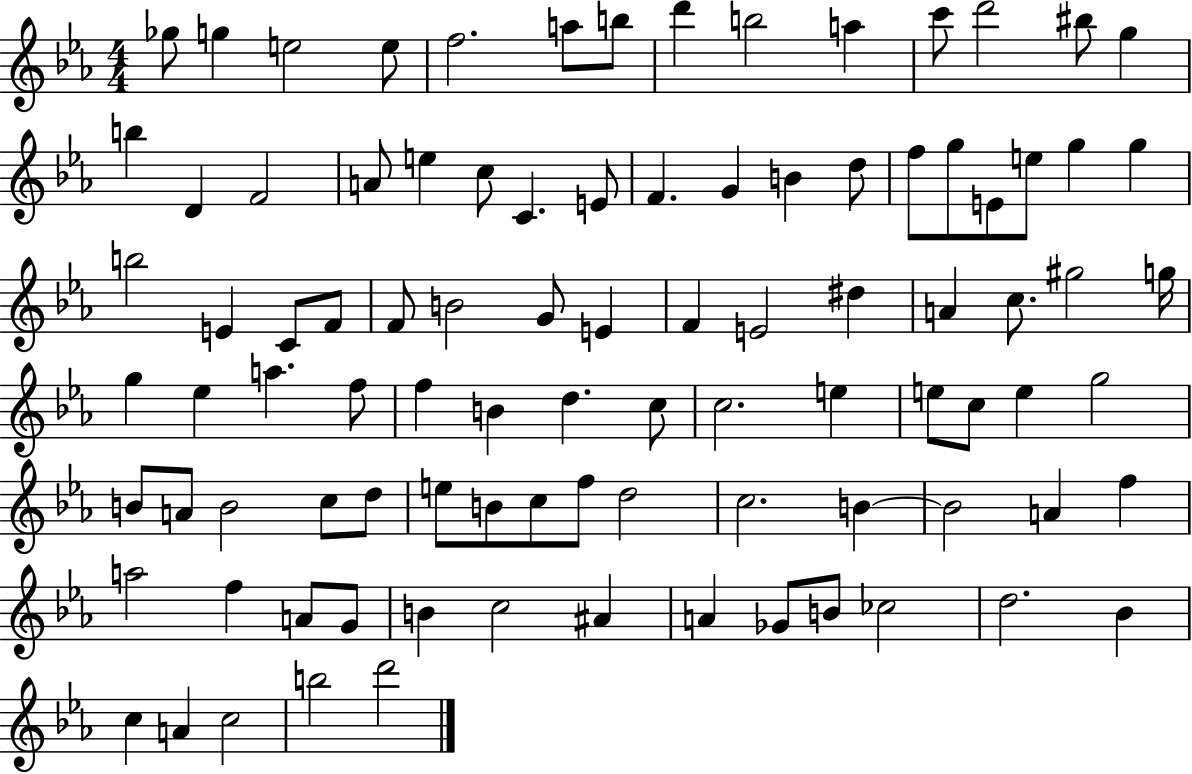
{
  \clef treble
  \numericTimeSignature
  \time 4/4
  \key ees \major
  ges''8 g''4 e''2 e''8 | f''2. a''8 b''8 | d'''4 b''2 a''4 | c'''8 d'''2 bis''8 g''4 | \break b''4 d'4 f'2 | a'8 e''4 c''8 c'4. e'8 | f'4. g'4 b'4 d''8 | f''8 g''8 e'8 e''8 g''4 g''4 | \break b''2 e'4 c'8 f'8 | f'8 b'2 g'8 e'4 | f'4 e'2 dis''4 | a'4 c''8. gis''2 g''16 | \break g''4 ees''4 a''4. f''8 | f''4 b'4 d''4. c''8 | c''2. e''4 | e''8 c''8 e''4 g''2 | \break b'8 a'8 b'2 c''8 d''8 | e''8 b'8 c''8 f''8 d''2 | c''2. b'4~ | b'2 a'4 f''4 | \break a''2 f''4 a'8 g'8 | b'4 c''2 ais'4 | a'4 ges'8 b'8 ces''2 | d''2. bes'4 | \break c''4 a'4 c''2 | b''2 d'''2 | \bar "|."
}